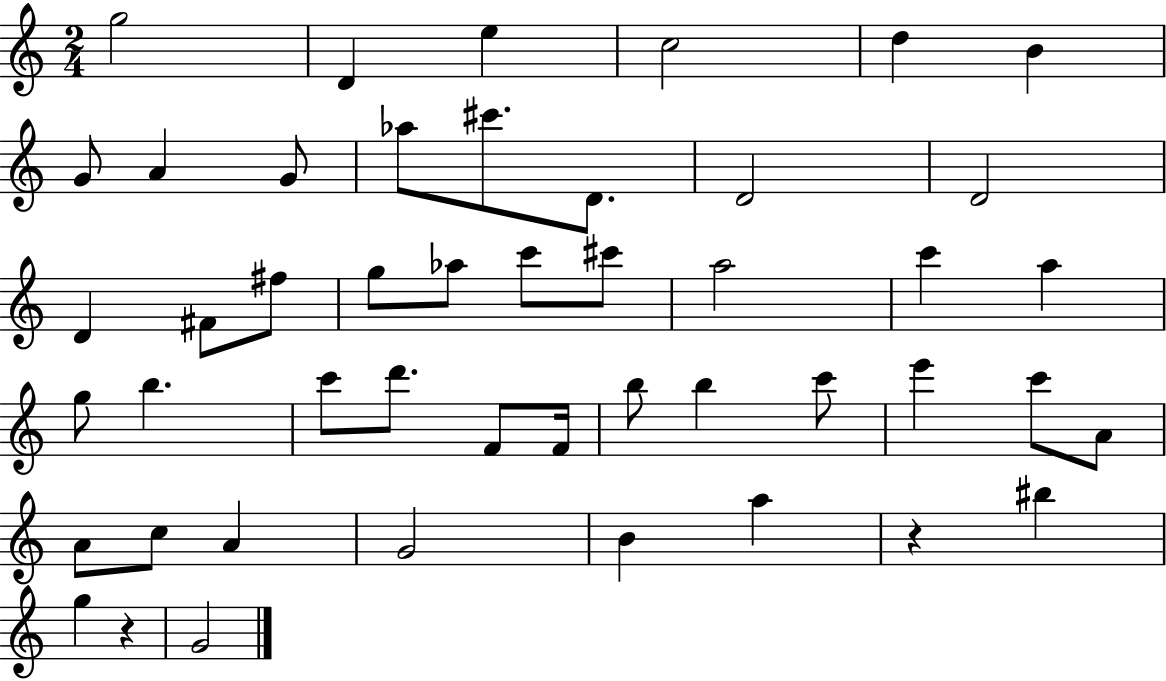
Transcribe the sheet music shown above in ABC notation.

X:1
T:
M:2/4
L:1/8
K:C
g4 | D2 e2 | c4 | d2 B2 |
G A2 G | _a ^c'3/2 D3/2 | D4 | D4 |
D2 ^F ^f | g _a c' ^c' | a4 | c'2 a2 |
g b3 | c' d'3/2 F F/2 | b b2 c' | e'2 c' A |
A c A2 | G4 | B2 a2 | z2 ^b2 |
g2 z2 | G4 |]